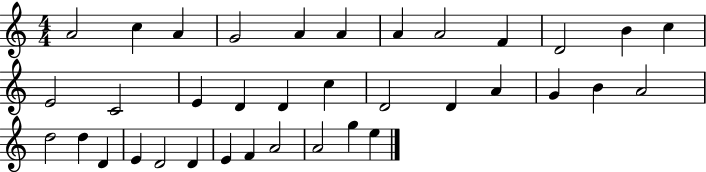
X:1
T:
M:4/4
L:1/8
K:C
A4 c2 A2 | G4 A2 A2 | A2 A4 F2 | D4 B2 c2 |
E4 C4 | E2 D2 D2 c2 | D4 D2 A2 | G2 B2 A4 |
d4 d2 D2 | E2 D4 D2 | E2 F2 A4 | A4 g2 e2 |]